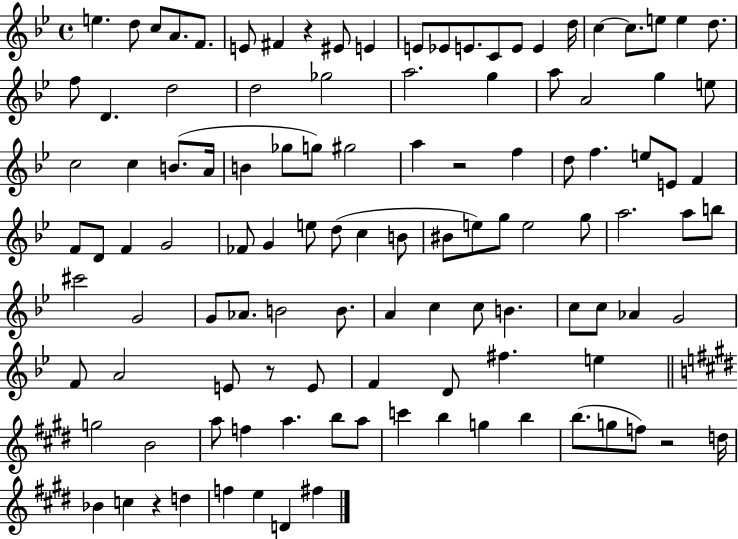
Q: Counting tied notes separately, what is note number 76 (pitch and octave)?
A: C5